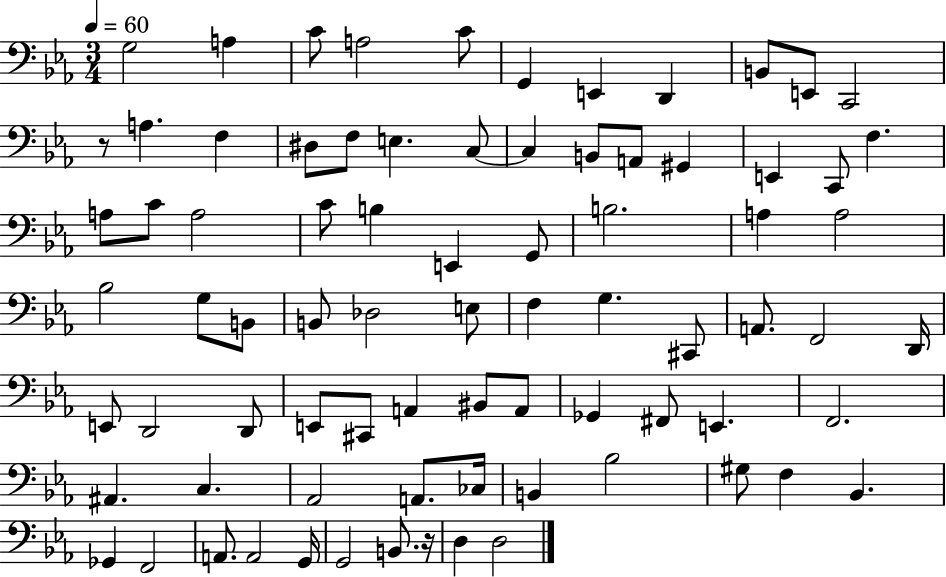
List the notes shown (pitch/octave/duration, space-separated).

G3/h A3/q C4/e A3/h C4/e G2/q E2/q D2/q B2/e E2/e C2/h R/e A3/q. F3/q D#3/e F3/e E3/q. C3/e C3/q B2/e A2/e G#2/q E2/q C2/e F3/q. A3/e C4/e A3/h C4/e B3/q E2/q G2/e B3/h. A3/q A3/h Bb3/h G3/e B2/e B2/e Db3/h E3/e F3/q G3/q. C#2/e A2/e. F2/h D2/s E2/e D2/h D2/e E2/e C#2/e A2/q B#2/e A2/e Gb2/q F#2/e E2/q. F2/h. A#2/q. C3/q. Ab2/h A2/e. Cb3/s B2/q Bb3/h G#3/e F3/q Bb2/q. Gb2/q F2/h A2/e. A2/h G2/s G2/h B2/e. R/s D3/q D3/h